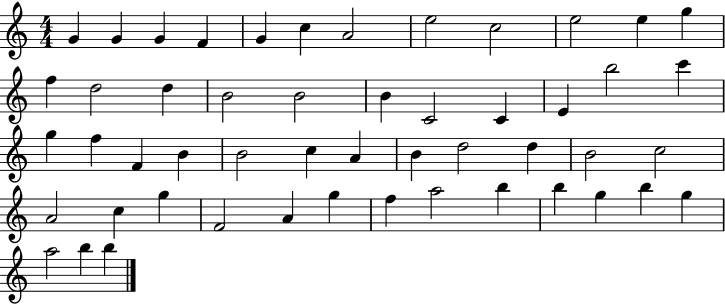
X:1
T:
M:4/4
L:1/8
K:C
G2 G2 G2 F2 | G2 c2 A4 | e4 c4 | e4 e2 g2 |
f2 d4 d2 | B4 B4 | B2 C4 C2 | E2 b4 c'2 |
g2 f2 F2 B2 | B4 c2 A2 | B2 d4 d2 | B4 c4 |
A4 c2 g2 | F4 A2 g2 | f2 a4 b2 | b2 g2 b2 g2 |
a4 b2 b2 |]